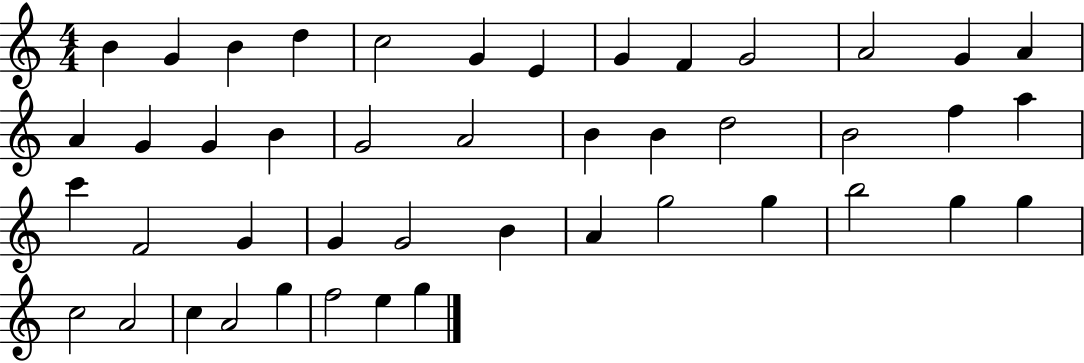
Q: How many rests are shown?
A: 0